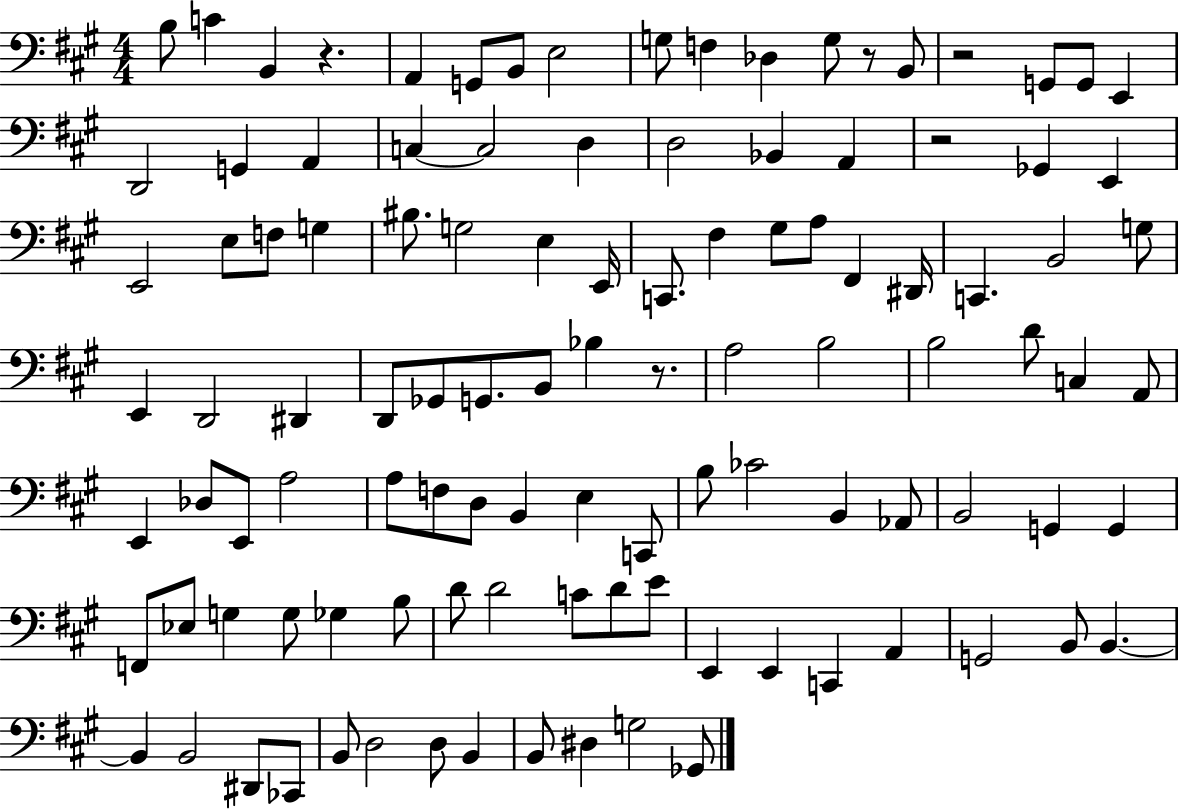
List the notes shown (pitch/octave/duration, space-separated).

B3/e C4/q B2/q R/q. A2/q G2/e B2/e E3/h G3/e F3/q Db3/q G3/e R/e B2/e R/h G2/e G2/e E2/q D2/h G2/q A2/q C3/q C3/h D3/q D3/h Bb2/q A2/q R/h Gb2/q E2/q E2/h E3/e F3/e G3/q B#3/e. G3/h E3/q E2/s C2/e. F#3/q G#3/e A3/e F#2/q D#2/s C2/q. B2/h G3/e E2/q D2/h D#2/q D2/e Gb2/e G2/e. B2/e Bb3/q R/e. A3/h B3/h B3/h D4/e C3/q A2/e E2/q Db3/e E2/e A3/h A3/e F3/e D3/e B2/q E3/q C2/e B3/e Cb4/h B2/q Ab2/e B2/h G2/q G2/q F2/e Eb3/e G3/q G3/e Gb3/q B3/e D4/e D4/h C4/e D4/e E4/e E2/q E2/q C2/q A2/q G2/h B2/e B2/q. B2/q B2/h D#2/e Cb2/e B2/e D3/h D3/e B2/q B2/e D#3/q G3/h Gb2/e